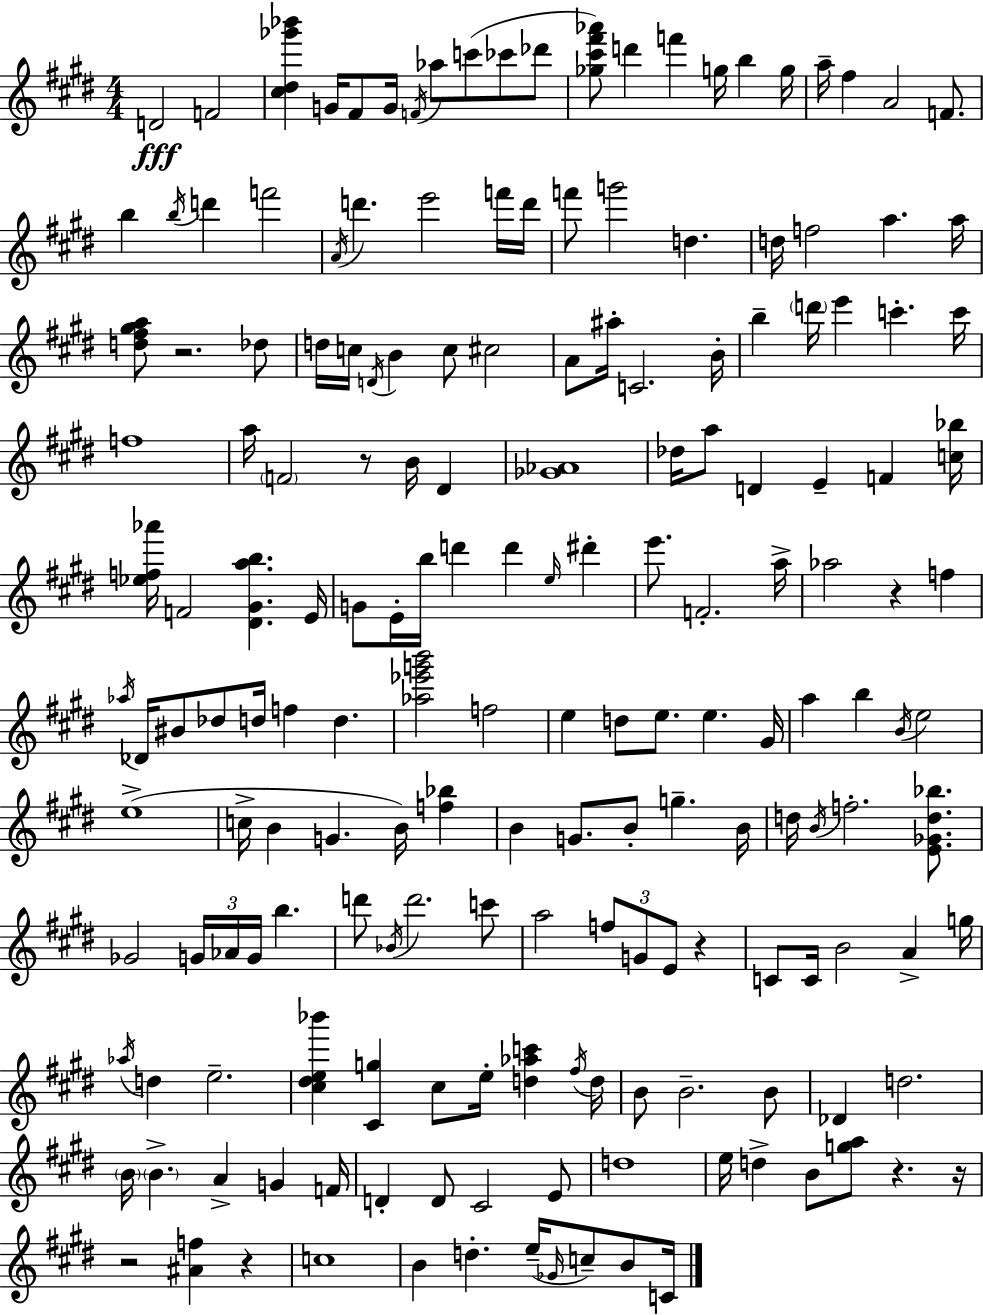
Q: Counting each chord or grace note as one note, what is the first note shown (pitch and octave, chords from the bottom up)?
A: D4